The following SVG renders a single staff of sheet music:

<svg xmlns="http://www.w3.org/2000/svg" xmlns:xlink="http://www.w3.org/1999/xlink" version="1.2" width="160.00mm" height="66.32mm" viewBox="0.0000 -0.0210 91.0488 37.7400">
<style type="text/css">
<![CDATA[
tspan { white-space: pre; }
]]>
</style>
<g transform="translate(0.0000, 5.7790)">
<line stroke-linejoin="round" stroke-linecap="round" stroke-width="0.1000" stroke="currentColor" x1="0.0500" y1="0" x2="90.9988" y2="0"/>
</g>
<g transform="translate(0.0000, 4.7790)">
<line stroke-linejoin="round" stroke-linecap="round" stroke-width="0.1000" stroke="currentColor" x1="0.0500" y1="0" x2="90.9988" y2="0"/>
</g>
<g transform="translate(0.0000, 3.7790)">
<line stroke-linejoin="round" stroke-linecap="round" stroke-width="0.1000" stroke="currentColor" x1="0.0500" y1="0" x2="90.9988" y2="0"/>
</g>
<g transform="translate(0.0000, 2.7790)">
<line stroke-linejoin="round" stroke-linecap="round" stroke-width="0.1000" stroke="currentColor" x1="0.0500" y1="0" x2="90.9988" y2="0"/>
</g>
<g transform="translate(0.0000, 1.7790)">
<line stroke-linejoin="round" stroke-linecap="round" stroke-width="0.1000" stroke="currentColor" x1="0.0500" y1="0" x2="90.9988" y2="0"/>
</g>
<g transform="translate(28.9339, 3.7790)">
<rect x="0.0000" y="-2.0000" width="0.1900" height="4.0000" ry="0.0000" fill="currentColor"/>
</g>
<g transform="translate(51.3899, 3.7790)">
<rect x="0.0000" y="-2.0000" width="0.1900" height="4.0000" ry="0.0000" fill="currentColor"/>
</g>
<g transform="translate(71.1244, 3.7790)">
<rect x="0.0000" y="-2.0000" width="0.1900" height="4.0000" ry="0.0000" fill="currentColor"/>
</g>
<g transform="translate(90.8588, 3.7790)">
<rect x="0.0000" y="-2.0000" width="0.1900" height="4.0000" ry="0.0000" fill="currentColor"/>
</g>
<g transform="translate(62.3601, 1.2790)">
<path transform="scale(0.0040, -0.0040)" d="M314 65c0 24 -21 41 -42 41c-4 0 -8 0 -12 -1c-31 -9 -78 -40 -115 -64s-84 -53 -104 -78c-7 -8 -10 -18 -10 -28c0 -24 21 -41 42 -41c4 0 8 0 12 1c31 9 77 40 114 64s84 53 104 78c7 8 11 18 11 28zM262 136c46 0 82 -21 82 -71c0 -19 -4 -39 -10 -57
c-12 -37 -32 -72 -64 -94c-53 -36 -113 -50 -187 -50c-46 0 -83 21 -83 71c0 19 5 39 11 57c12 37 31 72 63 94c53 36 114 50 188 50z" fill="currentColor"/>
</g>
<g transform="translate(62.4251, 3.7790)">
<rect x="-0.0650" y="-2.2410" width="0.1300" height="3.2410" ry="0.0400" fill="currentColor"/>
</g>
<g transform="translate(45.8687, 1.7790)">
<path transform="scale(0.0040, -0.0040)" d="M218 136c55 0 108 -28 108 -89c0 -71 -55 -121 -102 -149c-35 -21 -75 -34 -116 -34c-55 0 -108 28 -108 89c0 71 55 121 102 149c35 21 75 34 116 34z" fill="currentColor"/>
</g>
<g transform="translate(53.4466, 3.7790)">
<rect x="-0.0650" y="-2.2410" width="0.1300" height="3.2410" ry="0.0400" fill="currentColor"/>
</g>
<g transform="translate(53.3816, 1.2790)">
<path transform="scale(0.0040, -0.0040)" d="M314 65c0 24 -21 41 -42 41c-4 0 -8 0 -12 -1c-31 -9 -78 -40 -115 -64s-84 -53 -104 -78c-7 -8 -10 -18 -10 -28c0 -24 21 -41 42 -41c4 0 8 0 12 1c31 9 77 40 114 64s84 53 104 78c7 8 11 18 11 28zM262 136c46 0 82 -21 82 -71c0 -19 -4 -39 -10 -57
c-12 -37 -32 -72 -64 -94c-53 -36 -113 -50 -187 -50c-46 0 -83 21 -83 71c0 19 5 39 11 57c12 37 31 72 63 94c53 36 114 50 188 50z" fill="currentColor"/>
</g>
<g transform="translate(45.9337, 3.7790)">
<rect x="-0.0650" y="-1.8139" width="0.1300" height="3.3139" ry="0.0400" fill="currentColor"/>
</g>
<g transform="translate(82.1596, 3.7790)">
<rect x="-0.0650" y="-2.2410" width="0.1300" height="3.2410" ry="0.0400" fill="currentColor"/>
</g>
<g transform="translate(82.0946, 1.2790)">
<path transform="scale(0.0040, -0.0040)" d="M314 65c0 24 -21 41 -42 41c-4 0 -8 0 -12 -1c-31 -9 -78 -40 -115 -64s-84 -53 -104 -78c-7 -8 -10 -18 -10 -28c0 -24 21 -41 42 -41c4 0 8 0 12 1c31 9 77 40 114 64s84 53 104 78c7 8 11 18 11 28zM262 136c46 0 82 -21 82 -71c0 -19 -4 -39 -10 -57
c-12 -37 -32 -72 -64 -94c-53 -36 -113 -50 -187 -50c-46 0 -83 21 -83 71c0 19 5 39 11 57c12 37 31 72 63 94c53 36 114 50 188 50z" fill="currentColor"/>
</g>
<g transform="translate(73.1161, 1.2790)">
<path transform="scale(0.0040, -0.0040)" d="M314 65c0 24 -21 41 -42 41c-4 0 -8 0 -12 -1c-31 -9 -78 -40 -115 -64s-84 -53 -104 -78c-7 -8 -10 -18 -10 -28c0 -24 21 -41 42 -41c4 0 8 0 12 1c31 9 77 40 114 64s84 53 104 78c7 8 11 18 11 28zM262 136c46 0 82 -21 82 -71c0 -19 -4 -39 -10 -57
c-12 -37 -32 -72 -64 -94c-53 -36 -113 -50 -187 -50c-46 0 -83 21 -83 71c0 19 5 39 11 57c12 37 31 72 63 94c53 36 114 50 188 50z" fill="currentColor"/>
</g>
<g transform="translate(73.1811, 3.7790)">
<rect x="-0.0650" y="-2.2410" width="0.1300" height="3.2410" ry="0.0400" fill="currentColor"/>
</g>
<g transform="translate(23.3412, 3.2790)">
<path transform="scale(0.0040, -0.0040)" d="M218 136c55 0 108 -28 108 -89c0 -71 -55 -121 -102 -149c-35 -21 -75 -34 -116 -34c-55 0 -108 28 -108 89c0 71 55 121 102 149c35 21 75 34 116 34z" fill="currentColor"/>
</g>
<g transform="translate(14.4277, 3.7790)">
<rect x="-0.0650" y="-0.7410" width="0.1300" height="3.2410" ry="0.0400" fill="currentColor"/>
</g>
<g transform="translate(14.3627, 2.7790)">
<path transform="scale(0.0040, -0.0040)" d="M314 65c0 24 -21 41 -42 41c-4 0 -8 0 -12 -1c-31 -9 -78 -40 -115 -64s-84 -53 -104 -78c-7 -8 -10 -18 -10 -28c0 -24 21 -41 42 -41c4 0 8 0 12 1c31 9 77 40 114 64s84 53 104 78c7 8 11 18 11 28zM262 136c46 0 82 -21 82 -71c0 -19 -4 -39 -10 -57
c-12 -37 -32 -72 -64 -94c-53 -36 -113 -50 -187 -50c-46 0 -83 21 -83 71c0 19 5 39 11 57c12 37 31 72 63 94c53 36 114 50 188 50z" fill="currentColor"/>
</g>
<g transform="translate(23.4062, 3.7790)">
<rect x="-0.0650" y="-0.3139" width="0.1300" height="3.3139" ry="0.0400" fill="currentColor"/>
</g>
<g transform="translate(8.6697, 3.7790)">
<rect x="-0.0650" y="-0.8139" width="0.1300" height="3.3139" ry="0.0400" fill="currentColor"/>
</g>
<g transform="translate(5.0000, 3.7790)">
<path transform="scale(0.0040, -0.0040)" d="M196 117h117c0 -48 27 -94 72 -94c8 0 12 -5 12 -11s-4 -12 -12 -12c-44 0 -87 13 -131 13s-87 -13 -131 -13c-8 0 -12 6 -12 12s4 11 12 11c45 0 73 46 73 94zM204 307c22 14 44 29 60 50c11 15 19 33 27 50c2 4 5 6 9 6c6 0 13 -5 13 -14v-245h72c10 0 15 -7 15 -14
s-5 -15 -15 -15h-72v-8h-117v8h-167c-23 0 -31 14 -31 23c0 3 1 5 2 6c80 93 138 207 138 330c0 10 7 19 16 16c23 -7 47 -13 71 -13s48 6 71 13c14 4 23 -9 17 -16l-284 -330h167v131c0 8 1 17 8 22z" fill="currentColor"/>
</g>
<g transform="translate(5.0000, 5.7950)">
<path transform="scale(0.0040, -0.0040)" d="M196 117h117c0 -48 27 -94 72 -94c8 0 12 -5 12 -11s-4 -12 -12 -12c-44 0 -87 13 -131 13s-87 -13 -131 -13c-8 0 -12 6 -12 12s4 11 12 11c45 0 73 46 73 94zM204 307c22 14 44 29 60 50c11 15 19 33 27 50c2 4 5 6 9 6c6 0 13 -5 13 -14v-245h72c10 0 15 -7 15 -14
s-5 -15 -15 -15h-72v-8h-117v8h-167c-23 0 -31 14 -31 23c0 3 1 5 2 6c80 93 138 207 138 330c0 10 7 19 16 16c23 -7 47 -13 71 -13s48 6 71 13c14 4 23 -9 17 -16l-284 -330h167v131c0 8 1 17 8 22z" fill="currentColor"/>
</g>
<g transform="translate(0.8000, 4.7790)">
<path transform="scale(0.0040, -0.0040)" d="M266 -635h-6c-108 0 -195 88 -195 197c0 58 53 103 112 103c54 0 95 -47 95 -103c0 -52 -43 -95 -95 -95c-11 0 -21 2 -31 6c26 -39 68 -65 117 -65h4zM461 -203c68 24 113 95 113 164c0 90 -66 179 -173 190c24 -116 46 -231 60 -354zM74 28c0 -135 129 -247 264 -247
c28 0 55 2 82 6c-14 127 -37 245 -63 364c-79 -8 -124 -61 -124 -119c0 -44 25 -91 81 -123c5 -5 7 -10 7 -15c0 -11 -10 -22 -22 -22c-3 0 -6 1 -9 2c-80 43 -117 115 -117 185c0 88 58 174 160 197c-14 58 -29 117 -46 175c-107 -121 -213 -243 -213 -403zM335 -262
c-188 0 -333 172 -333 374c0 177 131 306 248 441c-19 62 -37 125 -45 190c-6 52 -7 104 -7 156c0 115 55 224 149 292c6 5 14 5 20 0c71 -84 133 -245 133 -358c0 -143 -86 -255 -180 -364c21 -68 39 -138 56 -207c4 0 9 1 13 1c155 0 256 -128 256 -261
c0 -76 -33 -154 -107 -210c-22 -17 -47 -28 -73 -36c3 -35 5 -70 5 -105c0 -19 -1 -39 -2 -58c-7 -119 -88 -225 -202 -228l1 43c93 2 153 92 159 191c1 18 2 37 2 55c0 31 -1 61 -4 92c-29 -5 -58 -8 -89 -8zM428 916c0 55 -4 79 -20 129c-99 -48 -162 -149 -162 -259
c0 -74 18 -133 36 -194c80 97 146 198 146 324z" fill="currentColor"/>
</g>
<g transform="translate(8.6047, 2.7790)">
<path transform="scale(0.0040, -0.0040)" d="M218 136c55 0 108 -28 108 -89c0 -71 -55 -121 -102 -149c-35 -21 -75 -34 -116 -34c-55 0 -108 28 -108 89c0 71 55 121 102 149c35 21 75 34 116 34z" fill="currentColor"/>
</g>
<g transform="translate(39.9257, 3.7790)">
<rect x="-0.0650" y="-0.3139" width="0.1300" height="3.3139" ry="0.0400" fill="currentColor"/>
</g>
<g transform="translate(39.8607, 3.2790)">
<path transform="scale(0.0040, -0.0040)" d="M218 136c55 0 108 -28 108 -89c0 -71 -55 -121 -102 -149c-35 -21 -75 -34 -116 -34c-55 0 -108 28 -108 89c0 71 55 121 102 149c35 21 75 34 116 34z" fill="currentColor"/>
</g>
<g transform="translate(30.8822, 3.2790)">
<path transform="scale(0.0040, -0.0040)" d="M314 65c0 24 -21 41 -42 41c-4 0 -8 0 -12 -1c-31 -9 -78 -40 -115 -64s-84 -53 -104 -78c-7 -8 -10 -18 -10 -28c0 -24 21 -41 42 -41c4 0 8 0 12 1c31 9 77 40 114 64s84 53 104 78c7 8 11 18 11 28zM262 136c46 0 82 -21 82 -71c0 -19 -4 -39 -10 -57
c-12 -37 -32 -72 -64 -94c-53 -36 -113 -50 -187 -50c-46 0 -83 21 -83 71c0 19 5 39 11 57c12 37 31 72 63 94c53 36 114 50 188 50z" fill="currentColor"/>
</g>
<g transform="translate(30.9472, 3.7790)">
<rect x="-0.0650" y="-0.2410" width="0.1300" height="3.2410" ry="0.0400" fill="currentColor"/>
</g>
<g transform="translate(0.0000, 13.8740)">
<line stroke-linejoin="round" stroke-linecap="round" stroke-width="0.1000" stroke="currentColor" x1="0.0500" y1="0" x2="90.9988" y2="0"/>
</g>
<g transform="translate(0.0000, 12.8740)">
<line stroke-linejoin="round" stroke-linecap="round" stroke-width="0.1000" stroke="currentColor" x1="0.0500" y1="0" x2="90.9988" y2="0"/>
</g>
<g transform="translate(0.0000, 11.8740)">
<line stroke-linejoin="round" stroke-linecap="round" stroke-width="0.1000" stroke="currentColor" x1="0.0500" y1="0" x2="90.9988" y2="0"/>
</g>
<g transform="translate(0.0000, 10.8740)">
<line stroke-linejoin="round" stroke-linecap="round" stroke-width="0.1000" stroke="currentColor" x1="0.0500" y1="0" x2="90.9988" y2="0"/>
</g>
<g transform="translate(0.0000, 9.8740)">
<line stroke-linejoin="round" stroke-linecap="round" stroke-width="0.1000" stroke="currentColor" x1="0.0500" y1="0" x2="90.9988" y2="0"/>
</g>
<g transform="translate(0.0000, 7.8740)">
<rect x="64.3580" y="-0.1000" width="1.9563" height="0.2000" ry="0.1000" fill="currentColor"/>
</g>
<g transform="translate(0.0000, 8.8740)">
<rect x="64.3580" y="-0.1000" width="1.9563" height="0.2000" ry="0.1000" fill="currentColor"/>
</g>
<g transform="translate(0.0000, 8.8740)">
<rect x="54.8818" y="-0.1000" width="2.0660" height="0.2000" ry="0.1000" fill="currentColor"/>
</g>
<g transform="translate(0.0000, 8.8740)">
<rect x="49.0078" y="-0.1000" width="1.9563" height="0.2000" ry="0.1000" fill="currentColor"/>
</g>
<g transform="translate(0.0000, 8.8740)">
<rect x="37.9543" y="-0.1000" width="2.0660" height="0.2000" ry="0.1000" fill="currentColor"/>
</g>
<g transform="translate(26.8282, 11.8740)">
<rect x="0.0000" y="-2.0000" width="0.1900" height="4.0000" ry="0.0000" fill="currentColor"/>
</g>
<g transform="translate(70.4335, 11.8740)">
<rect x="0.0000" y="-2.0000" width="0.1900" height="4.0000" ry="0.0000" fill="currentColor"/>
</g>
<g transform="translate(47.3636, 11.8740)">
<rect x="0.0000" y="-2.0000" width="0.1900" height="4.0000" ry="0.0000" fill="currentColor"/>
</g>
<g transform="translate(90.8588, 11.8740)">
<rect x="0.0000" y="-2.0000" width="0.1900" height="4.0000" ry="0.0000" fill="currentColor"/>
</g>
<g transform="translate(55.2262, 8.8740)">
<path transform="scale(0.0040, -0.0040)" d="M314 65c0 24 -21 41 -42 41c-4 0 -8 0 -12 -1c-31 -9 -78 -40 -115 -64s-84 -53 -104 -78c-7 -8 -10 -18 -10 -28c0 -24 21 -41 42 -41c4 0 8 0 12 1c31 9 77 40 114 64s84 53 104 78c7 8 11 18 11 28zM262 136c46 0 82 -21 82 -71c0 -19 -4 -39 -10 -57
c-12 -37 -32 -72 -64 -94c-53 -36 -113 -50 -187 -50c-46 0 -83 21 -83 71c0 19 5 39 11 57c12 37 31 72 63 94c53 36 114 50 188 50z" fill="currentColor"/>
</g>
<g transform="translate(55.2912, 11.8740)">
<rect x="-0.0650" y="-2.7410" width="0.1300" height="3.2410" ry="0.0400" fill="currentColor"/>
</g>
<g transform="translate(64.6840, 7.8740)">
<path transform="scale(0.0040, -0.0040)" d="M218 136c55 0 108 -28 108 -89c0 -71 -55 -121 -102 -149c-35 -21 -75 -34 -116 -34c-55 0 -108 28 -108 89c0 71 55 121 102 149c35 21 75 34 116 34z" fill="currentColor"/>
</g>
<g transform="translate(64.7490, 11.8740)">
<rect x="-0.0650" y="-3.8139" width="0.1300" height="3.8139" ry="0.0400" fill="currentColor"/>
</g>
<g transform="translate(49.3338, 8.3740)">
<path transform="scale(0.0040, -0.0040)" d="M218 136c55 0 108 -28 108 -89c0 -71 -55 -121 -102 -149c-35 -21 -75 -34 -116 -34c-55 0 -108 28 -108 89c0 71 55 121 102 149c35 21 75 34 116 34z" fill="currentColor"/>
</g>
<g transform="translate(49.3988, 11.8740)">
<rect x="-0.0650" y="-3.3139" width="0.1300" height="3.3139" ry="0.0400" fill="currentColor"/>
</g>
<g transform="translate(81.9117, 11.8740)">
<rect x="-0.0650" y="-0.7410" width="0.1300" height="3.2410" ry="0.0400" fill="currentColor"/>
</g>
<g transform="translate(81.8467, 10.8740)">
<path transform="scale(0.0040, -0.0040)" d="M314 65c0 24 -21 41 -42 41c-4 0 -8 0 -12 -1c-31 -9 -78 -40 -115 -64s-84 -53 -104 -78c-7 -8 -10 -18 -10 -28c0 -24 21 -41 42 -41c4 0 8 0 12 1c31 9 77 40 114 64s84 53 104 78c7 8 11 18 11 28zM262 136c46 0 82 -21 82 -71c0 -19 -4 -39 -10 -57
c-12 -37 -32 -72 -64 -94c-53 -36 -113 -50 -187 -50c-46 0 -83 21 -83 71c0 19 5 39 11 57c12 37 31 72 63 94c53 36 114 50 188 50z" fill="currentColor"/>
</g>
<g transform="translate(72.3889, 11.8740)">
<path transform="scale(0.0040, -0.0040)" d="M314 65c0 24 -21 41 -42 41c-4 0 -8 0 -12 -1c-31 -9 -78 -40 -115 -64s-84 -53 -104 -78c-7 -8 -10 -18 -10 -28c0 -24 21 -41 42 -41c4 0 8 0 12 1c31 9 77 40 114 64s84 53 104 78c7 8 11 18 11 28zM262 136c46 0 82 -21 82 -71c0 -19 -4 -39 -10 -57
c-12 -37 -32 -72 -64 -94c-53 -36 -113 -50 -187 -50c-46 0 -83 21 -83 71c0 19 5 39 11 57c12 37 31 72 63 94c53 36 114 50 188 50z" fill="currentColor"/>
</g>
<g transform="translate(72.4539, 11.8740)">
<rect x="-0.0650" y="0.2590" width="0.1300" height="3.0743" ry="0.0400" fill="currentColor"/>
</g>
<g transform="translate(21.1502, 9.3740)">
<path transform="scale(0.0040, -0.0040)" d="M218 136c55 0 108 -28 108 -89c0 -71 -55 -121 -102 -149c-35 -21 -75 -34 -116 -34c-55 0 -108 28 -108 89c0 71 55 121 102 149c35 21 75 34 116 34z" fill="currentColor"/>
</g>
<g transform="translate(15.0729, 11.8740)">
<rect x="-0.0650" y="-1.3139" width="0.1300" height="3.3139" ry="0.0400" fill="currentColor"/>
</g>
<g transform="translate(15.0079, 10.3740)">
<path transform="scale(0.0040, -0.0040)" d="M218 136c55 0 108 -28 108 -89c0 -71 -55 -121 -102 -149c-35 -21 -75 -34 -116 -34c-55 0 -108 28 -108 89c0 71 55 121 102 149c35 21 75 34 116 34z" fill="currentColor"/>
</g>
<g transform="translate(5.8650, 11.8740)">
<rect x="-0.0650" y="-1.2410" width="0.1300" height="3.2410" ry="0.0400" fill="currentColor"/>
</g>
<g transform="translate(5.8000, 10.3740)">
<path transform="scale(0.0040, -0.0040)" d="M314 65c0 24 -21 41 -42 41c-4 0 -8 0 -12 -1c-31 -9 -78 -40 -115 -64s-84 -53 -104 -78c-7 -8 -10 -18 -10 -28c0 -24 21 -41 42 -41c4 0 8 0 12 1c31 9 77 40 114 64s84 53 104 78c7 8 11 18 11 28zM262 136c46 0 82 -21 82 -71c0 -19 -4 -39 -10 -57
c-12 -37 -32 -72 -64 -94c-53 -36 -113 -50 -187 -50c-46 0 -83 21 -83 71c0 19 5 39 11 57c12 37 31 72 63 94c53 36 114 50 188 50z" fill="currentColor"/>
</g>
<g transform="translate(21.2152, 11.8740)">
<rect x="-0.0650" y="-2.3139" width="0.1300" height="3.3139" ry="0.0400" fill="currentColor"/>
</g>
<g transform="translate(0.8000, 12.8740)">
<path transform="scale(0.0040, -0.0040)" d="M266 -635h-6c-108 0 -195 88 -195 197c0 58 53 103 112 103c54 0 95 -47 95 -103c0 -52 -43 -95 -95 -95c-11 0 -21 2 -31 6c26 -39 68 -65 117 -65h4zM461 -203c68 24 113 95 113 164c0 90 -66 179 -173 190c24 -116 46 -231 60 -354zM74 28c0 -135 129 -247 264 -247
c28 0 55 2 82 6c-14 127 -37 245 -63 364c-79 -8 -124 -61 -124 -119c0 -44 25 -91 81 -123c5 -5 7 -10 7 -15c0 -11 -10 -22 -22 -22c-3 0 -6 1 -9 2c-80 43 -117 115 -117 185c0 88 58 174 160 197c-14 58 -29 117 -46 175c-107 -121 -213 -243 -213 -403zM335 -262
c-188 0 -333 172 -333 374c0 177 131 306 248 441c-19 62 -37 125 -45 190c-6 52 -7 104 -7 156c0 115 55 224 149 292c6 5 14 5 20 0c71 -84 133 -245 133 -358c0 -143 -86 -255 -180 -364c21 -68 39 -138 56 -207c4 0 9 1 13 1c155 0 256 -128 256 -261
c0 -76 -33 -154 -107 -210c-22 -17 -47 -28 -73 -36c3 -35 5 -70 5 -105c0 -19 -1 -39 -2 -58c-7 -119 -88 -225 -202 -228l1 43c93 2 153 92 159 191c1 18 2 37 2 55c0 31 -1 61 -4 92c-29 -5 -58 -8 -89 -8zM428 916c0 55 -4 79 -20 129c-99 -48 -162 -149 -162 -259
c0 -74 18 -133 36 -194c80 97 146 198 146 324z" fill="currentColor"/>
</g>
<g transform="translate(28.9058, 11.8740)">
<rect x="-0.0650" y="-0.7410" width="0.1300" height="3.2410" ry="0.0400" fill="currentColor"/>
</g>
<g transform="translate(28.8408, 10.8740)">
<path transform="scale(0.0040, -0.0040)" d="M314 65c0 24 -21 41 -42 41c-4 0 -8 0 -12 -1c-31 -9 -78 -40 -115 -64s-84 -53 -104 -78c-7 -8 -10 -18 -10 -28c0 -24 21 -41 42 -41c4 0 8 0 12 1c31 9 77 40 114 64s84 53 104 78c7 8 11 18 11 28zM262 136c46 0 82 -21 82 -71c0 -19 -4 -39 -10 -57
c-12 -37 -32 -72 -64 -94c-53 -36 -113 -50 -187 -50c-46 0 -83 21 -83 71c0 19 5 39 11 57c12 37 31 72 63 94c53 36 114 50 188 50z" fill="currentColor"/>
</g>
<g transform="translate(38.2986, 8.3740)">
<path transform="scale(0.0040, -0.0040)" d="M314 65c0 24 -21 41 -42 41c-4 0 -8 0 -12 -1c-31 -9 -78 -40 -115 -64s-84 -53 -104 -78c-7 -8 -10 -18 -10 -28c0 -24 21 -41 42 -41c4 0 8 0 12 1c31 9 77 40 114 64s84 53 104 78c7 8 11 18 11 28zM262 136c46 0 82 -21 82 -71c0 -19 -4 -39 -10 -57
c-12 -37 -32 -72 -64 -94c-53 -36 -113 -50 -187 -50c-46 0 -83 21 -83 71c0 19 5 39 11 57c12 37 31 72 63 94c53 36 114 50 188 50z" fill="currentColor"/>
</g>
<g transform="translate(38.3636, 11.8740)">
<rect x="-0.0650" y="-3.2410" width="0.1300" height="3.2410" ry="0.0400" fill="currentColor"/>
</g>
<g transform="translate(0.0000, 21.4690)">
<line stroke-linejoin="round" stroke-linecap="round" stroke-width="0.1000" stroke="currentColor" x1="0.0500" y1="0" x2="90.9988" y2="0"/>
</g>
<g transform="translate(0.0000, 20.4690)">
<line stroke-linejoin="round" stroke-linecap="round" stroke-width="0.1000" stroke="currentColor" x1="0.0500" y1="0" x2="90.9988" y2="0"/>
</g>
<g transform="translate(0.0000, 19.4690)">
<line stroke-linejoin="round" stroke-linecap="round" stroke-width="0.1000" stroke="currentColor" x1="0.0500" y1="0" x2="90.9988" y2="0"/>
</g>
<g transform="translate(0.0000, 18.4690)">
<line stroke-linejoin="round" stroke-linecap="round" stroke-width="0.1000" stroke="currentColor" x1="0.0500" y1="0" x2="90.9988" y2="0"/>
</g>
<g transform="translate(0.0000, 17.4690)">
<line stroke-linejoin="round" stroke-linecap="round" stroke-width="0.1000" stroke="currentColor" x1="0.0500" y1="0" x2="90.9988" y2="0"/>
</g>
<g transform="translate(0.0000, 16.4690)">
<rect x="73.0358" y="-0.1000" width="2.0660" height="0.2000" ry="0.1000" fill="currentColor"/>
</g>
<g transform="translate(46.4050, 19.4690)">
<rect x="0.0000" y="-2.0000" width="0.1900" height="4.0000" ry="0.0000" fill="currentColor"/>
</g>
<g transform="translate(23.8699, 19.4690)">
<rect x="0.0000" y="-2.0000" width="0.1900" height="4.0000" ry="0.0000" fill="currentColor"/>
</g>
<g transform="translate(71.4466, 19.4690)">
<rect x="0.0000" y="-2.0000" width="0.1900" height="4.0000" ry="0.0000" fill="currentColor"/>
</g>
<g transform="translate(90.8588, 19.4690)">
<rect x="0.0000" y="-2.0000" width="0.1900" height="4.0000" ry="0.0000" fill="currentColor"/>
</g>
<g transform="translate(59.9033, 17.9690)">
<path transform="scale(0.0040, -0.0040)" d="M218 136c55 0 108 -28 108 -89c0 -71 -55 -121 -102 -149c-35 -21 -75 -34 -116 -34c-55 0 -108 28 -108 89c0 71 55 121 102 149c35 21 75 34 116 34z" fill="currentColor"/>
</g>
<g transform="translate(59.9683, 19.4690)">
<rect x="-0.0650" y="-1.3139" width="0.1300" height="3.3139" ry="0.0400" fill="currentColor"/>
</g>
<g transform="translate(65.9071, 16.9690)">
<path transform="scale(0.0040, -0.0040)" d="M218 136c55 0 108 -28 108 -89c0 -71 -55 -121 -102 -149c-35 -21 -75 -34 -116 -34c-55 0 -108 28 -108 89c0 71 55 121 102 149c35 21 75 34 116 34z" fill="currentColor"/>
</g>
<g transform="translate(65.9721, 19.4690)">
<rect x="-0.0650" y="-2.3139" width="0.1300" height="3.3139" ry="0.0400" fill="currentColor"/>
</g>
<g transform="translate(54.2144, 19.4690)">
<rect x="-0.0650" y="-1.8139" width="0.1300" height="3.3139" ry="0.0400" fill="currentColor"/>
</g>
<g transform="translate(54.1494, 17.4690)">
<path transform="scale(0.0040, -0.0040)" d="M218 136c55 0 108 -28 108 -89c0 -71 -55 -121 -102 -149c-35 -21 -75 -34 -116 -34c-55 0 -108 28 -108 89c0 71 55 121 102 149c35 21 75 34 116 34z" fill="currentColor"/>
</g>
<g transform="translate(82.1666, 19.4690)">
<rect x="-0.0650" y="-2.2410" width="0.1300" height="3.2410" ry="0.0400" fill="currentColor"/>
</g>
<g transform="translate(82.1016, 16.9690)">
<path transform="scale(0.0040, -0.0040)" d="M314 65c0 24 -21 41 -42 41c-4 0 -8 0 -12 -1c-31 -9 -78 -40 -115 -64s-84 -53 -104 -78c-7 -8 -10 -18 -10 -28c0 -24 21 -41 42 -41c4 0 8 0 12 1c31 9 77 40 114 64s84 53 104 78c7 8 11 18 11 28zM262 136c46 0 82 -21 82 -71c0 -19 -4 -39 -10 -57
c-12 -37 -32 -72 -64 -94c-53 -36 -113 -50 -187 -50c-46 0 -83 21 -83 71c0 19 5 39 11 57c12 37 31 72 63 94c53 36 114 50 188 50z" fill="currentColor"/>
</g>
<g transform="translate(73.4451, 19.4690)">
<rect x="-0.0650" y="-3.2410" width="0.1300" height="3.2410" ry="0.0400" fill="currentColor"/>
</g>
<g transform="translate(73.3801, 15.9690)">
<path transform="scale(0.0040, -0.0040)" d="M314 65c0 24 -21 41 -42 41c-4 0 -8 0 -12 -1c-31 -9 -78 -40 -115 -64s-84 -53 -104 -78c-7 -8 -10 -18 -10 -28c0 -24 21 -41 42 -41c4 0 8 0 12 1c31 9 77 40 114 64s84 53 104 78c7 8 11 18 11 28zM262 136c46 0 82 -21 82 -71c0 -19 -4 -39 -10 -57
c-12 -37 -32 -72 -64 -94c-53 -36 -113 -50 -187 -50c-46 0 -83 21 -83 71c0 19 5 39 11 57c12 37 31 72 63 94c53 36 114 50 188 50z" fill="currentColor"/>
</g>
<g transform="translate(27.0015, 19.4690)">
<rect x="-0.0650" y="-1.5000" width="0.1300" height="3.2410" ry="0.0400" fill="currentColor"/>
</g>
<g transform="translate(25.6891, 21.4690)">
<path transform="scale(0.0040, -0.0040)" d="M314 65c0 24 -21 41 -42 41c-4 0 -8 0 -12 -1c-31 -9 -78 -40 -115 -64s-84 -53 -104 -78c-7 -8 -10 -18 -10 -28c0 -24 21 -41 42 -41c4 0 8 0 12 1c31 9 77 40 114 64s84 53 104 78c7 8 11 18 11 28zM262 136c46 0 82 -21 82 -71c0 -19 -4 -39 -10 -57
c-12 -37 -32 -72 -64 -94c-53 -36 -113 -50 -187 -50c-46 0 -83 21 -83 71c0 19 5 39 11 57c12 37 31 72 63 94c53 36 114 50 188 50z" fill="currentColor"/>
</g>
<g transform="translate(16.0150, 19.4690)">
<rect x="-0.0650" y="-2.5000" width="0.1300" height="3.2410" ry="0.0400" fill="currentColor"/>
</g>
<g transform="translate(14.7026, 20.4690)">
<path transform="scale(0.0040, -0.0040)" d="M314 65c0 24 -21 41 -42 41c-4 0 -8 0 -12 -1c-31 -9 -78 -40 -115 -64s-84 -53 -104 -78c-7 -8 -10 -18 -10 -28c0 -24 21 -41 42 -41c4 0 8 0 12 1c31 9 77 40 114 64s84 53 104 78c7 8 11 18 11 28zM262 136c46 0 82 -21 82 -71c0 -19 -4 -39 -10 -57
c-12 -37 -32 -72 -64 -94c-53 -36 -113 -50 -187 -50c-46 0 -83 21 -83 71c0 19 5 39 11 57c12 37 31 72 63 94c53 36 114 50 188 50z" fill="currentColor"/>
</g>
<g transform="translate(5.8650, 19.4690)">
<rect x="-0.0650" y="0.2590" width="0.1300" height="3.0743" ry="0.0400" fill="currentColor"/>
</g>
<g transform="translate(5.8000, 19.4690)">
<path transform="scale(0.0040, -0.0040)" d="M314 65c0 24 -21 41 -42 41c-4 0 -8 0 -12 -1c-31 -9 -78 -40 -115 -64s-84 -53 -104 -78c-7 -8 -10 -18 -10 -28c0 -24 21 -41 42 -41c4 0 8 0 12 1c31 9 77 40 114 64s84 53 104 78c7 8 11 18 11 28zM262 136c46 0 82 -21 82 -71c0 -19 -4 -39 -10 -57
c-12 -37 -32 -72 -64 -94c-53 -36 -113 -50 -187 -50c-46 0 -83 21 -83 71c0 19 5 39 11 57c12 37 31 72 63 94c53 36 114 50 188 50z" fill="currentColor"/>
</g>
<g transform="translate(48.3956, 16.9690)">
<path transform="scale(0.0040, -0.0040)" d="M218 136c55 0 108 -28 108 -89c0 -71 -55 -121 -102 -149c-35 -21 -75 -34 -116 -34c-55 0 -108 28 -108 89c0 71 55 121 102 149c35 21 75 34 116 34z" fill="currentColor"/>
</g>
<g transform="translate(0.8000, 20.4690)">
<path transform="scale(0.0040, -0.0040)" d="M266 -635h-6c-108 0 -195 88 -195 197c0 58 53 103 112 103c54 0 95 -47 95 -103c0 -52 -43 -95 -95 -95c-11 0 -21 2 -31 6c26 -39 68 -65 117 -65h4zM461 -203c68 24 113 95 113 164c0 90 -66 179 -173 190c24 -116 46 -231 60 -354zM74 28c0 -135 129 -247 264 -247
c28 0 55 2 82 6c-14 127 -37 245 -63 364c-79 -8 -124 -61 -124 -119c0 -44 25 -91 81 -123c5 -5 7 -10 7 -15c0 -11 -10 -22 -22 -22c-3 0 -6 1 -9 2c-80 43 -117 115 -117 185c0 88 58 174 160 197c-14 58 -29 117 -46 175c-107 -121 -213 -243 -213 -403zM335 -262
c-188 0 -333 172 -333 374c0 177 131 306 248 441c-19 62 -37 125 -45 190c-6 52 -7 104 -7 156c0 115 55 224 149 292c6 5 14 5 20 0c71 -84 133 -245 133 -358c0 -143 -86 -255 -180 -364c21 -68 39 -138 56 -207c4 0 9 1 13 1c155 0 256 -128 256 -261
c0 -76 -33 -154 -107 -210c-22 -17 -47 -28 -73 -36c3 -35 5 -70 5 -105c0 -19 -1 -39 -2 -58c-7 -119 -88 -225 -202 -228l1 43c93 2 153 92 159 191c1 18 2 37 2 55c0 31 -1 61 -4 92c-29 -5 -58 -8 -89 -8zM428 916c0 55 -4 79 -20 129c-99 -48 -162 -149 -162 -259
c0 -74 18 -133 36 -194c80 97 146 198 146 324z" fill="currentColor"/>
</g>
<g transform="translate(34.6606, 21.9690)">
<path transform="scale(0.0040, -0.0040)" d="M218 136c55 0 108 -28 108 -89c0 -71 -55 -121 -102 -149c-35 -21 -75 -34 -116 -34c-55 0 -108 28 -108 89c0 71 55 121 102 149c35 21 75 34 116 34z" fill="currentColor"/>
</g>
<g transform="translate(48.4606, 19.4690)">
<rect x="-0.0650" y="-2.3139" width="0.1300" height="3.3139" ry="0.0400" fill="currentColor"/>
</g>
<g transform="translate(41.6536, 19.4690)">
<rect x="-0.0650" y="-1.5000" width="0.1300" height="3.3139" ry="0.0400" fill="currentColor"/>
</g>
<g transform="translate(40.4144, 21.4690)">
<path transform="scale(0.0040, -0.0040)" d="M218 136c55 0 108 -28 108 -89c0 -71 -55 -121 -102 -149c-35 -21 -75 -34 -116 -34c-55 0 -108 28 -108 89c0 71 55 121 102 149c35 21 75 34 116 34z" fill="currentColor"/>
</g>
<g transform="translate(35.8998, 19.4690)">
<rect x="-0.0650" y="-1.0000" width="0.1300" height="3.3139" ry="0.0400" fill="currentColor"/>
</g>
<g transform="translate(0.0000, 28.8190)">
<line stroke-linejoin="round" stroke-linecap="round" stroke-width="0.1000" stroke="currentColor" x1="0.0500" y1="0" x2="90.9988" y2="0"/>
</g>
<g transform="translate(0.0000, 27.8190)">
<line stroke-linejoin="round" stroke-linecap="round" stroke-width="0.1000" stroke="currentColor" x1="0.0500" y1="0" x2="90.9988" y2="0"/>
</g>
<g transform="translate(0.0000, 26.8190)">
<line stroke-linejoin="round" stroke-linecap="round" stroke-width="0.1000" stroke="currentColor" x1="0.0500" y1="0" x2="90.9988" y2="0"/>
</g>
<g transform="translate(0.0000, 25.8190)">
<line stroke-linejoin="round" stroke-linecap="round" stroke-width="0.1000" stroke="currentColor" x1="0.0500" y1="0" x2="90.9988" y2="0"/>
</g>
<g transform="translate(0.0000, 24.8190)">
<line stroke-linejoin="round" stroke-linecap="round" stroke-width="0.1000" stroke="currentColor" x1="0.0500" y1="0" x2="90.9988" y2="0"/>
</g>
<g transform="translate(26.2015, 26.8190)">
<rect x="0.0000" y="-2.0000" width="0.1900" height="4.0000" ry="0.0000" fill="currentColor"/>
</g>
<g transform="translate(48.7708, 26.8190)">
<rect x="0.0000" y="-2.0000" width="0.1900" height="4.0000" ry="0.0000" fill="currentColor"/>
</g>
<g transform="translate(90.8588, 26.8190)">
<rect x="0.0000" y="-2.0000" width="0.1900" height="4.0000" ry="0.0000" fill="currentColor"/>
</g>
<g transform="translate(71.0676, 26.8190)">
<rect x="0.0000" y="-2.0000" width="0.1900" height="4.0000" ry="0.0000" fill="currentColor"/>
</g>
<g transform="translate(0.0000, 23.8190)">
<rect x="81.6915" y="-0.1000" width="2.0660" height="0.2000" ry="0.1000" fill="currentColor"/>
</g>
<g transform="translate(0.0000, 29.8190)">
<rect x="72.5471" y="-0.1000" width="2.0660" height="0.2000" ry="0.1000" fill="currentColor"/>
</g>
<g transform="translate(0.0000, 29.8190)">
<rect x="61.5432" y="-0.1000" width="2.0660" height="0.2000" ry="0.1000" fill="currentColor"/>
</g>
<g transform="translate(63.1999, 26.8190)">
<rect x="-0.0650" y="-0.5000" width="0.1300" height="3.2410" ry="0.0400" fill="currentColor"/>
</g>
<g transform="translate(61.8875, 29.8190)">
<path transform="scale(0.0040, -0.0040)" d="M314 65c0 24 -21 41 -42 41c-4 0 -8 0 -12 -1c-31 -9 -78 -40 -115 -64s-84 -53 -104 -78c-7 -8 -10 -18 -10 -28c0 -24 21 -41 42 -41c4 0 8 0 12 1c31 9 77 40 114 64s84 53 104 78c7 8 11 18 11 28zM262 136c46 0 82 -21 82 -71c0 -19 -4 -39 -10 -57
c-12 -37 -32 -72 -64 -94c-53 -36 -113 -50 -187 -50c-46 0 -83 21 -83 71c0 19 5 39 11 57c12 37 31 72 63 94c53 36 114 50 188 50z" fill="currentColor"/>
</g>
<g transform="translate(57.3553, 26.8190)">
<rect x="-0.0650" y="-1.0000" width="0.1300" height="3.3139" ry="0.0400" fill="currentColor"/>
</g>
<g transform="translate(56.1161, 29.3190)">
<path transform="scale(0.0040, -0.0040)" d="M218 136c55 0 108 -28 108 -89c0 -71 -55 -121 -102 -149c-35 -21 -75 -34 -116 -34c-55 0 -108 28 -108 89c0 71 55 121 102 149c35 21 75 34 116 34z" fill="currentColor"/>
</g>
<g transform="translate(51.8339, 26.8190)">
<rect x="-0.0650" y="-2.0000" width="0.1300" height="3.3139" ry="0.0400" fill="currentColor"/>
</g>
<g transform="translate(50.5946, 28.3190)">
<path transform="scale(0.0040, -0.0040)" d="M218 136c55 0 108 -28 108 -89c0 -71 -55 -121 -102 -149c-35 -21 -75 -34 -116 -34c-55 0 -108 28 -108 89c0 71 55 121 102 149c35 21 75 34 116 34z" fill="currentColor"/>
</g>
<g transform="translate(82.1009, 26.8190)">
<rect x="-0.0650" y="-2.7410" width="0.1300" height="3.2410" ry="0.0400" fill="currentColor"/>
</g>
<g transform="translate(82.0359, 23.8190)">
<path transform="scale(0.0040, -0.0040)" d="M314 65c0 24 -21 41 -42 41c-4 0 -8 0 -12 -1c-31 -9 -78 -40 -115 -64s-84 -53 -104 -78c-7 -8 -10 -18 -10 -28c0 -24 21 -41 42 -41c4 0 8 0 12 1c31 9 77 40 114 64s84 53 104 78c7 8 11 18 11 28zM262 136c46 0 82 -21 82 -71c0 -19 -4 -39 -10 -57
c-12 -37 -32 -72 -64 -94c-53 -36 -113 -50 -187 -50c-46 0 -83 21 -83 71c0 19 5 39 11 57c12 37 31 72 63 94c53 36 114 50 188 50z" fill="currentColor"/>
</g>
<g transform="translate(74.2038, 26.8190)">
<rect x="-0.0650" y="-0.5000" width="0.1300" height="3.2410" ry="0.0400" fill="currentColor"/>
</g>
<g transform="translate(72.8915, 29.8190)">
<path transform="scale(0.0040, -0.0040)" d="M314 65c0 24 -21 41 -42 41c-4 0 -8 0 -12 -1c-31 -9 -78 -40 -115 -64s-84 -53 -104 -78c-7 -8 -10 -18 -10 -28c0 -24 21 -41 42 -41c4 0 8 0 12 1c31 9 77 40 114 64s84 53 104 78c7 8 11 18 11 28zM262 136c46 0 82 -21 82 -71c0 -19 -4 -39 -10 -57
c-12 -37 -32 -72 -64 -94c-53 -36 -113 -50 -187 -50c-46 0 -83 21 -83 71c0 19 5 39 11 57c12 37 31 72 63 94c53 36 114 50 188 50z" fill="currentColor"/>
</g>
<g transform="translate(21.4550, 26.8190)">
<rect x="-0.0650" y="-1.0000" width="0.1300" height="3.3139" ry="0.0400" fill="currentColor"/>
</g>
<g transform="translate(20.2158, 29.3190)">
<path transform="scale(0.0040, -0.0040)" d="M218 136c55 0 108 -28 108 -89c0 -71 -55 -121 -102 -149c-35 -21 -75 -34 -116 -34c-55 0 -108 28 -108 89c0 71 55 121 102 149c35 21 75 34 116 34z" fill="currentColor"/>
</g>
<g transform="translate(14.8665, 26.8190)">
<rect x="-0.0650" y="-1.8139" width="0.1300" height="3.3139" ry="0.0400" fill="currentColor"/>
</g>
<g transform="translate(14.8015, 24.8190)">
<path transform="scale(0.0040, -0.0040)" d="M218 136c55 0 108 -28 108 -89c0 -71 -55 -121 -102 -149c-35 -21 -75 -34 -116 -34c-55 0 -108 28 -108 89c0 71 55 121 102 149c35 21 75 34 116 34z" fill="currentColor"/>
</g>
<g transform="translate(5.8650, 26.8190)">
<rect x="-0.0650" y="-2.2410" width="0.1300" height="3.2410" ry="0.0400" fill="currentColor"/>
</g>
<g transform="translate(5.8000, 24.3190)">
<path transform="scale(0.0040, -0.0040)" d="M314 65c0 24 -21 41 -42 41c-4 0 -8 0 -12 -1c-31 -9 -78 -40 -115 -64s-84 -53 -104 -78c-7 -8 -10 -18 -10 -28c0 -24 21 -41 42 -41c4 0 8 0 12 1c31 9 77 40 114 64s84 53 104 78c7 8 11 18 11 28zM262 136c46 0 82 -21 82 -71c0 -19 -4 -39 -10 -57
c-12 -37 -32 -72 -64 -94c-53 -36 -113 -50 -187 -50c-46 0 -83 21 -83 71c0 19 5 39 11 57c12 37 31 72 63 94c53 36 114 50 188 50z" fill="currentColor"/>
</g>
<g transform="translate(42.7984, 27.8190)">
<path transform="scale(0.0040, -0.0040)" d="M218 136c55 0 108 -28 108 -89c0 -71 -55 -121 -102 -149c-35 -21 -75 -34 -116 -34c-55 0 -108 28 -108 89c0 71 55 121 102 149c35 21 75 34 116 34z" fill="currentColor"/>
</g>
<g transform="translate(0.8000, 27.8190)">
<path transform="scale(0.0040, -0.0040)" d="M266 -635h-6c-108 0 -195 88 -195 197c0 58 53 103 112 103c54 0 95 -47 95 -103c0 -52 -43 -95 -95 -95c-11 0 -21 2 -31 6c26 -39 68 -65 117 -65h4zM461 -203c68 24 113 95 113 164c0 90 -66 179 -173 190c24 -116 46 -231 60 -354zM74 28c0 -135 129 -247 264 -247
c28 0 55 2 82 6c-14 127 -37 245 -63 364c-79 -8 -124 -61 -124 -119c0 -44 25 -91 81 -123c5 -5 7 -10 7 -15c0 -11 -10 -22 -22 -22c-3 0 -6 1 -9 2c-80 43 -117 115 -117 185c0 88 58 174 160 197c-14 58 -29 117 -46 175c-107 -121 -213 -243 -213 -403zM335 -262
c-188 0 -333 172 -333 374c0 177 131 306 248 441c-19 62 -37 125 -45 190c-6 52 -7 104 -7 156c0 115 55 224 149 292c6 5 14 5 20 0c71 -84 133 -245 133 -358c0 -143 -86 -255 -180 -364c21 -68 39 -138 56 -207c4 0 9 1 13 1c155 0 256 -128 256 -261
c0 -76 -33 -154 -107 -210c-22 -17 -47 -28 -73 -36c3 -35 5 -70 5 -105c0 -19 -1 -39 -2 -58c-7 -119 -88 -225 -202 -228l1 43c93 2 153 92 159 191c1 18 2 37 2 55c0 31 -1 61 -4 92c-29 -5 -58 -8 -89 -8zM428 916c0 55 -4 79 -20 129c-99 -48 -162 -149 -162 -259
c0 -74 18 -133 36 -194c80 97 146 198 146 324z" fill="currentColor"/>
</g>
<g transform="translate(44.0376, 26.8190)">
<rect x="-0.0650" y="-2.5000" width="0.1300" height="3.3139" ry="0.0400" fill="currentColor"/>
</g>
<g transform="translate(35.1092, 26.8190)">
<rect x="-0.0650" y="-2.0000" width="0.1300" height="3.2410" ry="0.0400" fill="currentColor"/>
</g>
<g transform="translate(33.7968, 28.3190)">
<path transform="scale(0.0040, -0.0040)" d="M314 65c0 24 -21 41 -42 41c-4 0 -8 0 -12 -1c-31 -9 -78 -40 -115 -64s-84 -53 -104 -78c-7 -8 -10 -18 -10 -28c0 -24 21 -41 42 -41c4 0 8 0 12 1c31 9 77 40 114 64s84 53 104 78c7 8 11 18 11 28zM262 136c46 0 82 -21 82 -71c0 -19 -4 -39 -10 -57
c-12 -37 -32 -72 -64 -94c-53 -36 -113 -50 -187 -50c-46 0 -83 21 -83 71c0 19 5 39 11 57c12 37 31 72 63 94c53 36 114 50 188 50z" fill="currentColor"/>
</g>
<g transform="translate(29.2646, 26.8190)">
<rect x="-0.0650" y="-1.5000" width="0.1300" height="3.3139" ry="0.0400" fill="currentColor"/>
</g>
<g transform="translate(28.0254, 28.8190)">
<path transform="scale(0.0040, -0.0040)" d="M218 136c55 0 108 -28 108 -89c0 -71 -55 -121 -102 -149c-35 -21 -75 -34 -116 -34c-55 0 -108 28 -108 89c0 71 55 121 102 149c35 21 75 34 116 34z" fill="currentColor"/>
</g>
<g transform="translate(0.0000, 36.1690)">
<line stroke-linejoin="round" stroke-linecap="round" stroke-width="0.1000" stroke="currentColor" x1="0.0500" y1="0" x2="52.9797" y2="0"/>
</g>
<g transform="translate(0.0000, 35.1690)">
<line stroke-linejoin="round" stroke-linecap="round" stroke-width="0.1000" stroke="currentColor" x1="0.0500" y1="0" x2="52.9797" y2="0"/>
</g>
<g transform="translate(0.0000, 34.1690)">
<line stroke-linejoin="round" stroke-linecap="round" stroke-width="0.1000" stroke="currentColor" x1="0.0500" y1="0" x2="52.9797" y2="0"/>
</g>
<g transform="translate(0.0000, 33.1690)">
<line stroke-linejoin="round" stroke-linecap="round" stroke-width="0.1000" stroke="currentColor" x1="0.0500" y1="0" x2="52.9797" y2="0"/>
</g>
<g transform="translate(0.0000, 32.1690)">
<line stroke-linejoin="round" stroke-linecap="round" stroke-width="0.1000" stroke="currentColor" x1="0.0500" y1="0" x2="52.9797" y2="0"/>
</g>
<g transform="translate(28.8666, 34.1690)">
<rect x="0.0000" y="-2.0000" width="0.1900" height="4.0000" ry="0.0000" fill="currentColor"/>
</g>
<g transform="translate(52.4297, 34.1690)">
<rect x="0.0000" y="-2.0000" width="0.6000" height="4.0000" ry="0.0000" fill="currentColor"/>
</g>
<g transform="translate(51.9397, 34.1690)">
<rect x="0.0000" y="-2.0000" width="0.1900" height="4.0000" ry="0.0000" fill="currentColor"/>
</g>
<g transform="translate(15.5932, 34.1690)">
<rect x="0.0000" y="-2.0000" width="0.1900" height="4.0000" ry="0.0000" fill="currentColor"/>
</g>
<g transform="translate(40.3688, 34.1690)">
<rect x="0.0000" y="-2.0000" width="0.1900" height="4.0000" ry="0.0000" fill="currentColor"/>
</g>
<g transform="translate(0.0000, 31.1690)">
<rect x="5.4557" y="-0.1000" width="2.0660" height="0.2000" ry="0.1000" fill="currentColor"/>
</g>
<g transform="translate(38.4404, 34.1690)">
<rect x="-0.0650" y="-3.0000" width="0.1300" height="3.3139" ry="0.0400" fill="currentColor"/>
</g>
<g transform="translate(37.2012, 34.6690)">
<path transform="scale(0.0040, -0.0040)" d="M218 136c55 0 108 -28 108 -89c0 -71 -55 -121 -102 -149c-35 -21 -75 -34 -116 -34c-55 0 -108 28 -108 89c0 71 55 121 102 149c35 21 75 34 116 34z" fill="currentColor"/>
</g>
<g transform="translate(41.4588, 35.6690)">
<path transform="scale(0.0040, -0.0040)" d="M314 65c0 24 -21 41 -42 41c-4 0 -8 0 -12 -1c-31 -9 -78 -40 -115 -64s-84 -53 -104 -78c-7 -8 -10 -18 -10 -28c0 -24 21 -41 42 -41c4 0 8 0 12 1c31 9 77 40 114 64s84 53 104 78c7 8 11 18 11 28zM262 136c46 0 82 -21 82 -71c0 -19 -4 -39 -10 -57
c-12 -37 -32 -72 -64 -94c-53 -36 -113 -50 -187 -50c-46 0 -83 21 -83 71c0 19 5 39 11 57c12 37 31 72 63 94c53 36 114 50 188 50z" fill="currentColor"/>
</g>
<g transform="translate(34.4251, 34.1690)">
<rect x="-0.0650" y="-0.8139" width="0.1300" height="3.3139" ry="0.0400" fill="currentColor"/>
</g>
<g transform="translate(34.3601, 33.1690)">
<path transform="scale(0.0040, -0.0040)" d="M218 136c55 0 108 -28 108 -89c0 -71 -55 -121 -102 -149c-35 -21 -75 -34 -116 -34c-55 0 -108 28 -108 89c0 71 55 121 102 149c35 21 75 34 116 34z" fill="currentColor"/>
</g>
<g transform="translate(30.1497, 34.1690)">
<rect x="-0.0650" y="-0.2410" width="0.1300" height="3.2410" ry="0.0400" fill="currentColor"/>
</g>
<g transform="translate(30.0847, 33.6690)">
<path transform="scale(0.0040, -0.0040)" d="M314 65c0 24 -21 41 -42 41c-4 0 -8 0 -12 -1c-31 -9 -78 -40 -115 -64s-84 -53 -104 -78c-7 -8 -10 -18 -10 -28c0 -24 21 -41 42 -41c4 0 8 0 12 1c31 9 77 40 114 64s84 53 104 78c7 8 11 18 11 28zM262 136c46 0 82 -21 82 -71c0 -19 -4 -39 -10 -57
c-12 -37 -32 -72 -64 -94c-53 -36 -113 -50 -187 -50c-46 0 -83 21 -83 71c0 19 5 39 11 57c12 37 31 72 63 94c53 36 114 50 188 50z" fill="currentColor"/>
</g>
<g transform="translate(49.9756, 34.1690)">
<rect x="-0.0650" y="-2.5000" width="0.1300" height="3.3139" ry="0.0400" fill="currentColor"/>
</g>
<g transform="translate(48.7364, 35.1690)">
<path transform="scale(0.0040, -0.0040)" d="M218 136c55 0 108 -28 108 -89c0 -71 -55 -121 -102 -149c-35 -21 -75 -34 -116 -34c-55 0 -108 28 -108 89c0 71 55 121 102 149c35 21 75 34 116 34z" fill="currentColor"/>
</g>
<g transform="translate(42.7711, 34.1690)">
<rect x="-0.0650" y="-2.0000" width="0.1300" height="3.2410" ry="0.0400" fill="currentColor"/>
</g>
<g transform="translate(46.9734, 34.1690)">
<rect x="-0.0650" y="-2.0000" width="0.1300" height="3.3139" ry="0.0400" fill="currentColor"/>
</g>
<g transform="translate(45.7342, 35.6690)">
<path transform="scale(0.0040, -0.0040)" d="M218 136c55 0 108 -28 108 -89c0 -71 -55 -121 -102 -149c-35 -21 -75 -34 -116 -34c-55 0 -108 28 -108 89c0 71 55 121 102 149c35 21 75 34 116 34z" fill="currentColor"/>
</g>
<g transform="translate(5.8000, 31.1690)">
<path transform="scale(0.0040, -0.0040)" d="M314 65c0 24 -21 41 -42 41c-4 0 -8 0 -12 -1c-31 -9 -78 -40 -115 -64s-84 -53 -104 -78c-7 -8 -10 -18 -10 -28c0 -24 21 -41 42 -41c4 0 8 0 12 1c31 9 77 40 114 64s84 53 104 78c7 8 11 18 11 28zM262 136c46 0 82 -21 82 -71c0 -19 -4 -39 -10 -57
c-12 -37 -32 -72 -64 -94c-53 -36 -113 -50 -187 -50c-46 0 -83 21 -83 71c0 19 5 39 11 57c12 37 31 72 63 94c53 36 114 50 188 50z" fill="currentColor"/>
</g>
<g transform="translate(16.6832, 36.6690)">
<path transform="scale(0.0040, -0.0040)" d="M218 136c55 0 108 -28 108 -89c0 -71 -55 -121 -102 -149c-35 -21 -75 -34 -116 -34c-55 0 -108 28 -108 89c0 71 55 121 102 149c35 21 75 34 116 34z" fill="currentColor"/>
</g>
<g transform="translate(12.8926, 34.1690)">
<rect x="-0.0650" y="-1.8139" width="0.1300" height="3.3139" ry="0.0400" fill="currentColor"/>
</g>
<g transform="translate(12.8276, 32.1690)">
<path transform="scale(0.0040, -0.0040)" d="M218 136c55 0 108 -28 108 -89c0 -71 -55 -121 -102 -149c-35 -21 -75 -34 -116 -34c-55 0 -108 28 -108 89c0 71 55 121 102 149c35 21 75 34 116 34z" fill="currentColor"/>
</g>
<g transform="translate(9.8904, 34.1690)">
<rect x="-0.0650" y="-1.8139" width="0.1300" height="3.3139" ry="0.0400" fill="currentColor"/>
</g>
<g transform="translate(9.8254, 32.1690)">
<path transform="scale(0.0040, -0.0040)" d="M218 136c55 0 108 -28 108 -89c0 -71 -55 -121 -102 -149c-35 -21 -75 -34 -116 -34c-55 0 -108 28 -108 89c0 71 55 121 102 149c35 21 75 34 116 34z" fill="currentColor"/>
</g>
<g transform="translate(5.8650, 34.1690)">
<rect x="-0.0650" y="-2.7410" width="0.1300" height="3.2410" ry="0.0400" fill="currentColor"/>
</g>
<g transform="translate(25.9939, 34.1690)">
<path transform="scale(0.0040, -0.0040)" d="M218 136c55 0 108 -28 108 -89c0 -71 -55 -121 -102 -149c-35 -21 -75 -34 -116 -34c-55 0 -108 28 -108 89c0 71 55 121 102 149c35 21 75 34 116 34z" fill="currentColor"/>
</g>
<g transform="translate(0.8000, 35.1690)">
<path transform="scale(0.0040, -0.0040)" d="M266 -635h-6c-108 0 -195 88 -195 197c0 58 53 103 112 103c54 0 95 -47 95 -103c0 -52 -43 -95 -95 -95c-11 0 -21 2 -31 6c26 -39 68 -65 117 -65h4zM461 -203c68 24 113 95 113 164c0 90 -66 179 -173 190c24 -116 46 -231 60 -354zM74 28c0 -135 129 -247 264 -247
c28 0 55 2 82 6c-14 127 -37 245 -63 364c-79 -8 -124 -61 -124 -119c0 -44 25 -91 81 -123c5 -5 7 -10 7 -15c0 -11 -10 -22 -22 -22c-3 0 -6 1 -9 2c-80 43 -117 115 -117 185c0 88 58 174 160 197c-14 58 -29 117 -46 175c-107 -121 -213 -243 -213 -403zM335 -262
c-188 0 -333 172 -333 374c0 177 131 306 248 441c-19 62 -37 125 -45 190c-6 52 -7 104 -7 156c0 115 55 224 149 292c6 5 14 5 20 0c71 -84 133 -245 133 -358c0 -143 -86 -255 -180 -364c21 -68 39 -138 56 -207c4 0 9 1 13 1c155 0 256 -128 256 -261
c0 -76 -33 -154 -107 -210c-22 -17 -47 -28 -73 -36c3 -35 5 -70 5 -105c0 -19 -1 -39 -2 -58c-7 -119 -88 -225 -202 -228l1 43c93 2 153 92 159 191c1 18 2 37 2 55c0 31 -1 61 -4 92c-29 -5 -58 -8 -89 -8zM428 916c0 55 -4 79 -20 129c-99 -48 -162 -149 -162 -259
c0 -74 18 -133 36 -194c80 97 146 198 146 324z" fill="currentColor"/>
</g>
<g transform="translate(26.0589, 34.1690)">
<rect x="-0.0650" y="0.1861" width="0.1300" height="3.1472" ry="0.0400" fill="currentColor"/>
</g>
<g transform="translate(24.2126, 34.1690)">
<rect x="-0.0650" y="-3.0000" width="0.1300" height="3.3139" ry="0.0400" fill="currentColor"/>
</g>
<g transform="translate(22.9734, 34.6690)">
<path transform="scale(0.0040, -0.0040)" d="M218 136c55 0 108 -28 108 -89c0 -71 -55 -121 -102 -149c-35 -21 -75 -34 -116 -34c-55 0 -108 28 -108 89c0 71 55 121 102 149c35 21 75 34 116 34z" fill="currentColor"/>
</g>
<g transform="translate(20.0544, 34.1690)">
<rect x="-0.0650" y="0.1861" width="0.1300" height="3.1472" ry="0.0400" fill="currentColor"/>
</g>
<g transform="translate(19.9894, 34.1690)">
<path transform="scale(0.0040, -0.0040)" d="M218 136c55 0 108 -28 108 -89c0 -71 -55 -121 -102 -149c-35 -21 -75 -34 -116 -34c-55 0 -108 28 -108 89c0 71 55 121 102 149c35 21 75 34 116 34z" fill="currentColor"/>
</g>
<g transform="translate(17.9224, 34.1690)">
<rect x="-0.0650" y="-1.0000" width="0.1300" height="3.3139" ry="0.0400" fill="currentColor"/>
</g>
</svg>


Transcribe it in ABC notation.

X:1
T:
M:4/4
L:1/8
K:C
d2 d4 c2 | c4 c2 f2 | g4 g4 | g4 g4 |
e4 e2 g2 | d4 b4 | b2 a4 c'2 | B4 d4 |
B4 G4 | E4 D2 E2 | g2 f2 e2 g2 | b4 g4 |
g4 f2 D2 | E2 F4 G2 | F2 D2 C4 | C4 a4 |
a4 f2 f2 | D2 B2 A2 B2 | c4 d2 A2 | F4 F2 G2 |]